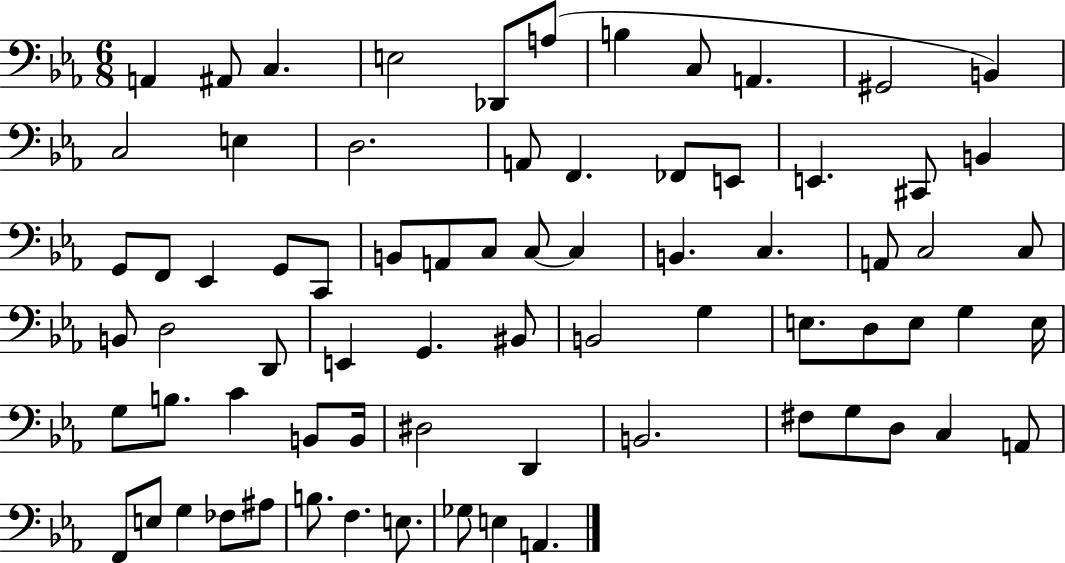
X:1
T:
M:6/8
L:1/8
K:Eb clef=bass
=A,,2 ^A,, C,3 | =E,4 _D,, (=A, | =B,2 C, =A,,3 | ^G,,4 =B,,2) |
C,4 =E,2 | D,6 | =A,, F,,3 _F,, =E,, | =E,,3 ^C,, =B,,2 |
G,, F,, E,,2 G,, C,, | =B,, =A,, C, C,- C,2 | =B,,3 C,3 | =A,, C,4 C, |
=B,, D,4 D,, | =E,,2 G,,3 ^B,, | =B,,4 G,2 | =E,3/2 D, =E, G,2 =E,/2 |
G, =B,3/2 C2 =B,, =B,,/2 | ^D,4 =D,,2 | =B,,6 | ^F, G, D, C,2 =A,, |
F,, =E, G,2 _F, ^A, | =B,3/2 F,3 =E,3/2 | _G, =E,2 =A,,3 |]